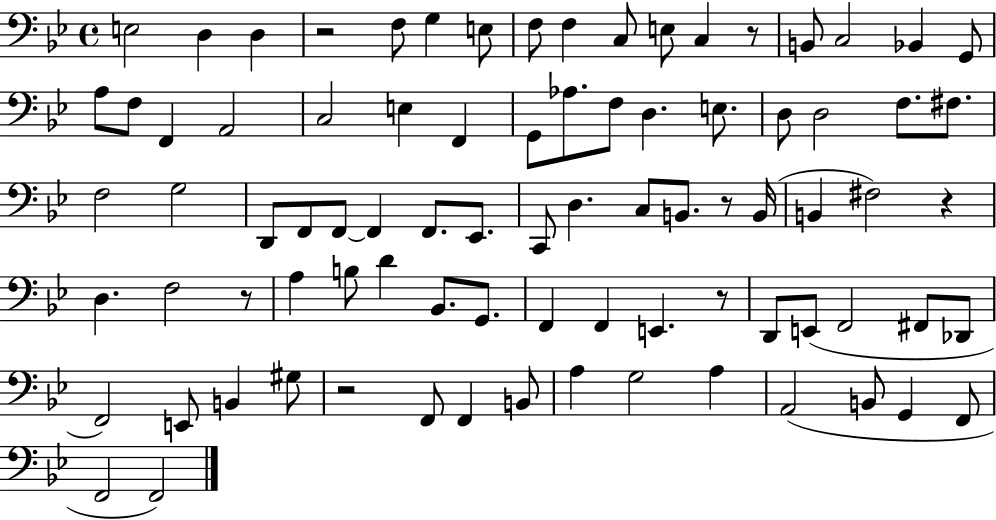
{
  \clef bass
  \time 4/4
  \defaultTimeSignature
  \key bes \major
  e2 d4 d4 | r2 f8 g4 e8 | f8 f4 c8 e8 c4 r8 | b,8 c2 bes,4 g,8 | \break a8 f8 f,4 a,2 | c2 e4 f,4 | g,8 aes8. f8 d4. e8. | d8 d2 f8. fis8. | \break f2 g2 | d,8 f,8 f,8~ f,4 f,8. ees,8. | c,8 d4. c8 b,8. r8 b,16( | b,4 fis2) r4 | \break d4. f2 r8 | a4 b8 d'4 bes,8. g,8. | f,4 f,4 e,4. r8 | d,8 e,8( f,2 fis,8 des,8 | \break f,2) e,8 b,4 gis8 | r2 f,8 f,4 b,8 | a4 g2 a4 | a,2( b,8 g,4 f,8 | \break f,2 f,2) | \bar "|."
}